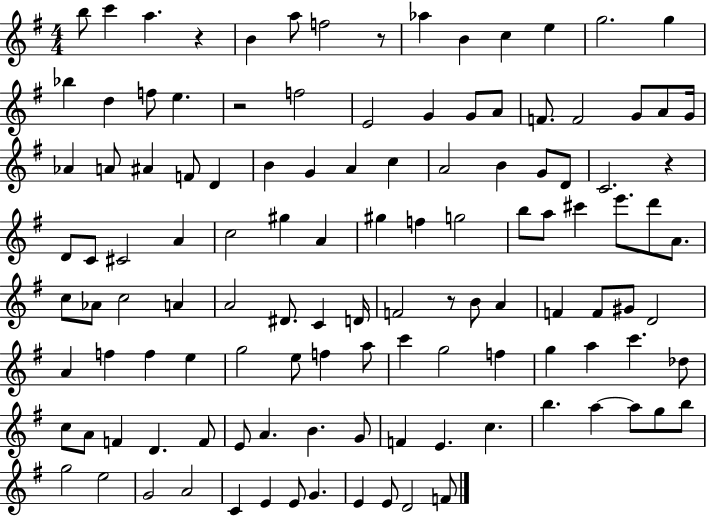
{
  \clef treble
  \numericTimeSignature
  \time 4/4
  \key g \major
  b''8 c'''4 a''4. r4 | b'4 a''8 f''2 r8 | aes''4 b'4 c''4 e''4 | g''2. g''4 | \break bes''4 d''4 f''8 e''4. | r2 f''2 | e'2 g'4 g'8 a'8 | f'8. f'2 g'8 a'8 g'16 | \break aes'4 a'8 ais'4 f'8 d'4 | b'4 g'4 a'4 c''4 | a'2 b'4 g'8 d'8 | c'2. r4 | \break d'8 c'8 cis'2 a'4 | c''2 gis''4 a'4 | gis''4 f''4 g''2 | b''8 a''8 cis'''4 e'''8. d'''8 a'8. | \break c''8 aes'8 c''2 a'4 | a'2 dis'8. c'4 d'16 | f'2 r8 b'8 a'4 | f'4 f'8 gis'8 d'2 | \break a'4 f''4 f''4 e''4 | g''2 e''8 f''4 a''8 | c'''4 g''2 f''4 | g''4 a''4 c'''4. des''8 | \break c''8 a'8 f'4 d'4. f'8 | e'8 a'4. b'4. g'8 | f'4 e'4. c''4. | b''4. a''4~ a''8 g''8 b''8 | \break g''2 e''2 | g'2 a'2 | c'4 e'4 e'8 g'4. | e'4 e'8 d'2 f'8 | \break \bar "|."
}